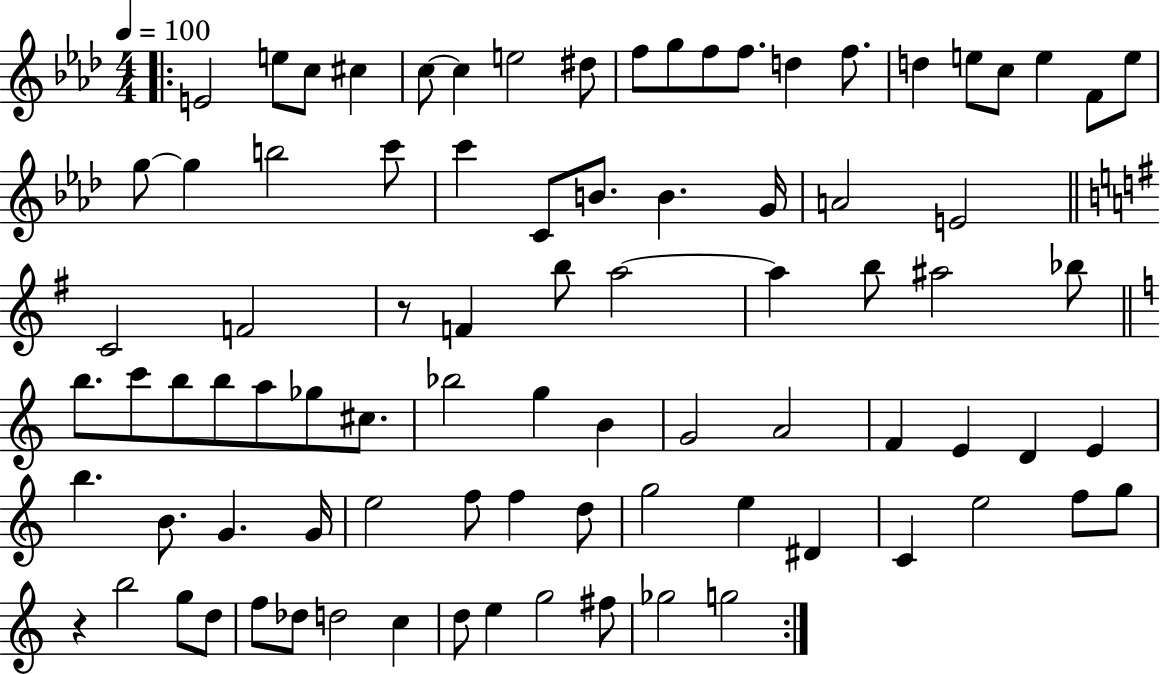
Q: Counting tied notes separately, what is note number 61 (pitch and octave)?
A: E5